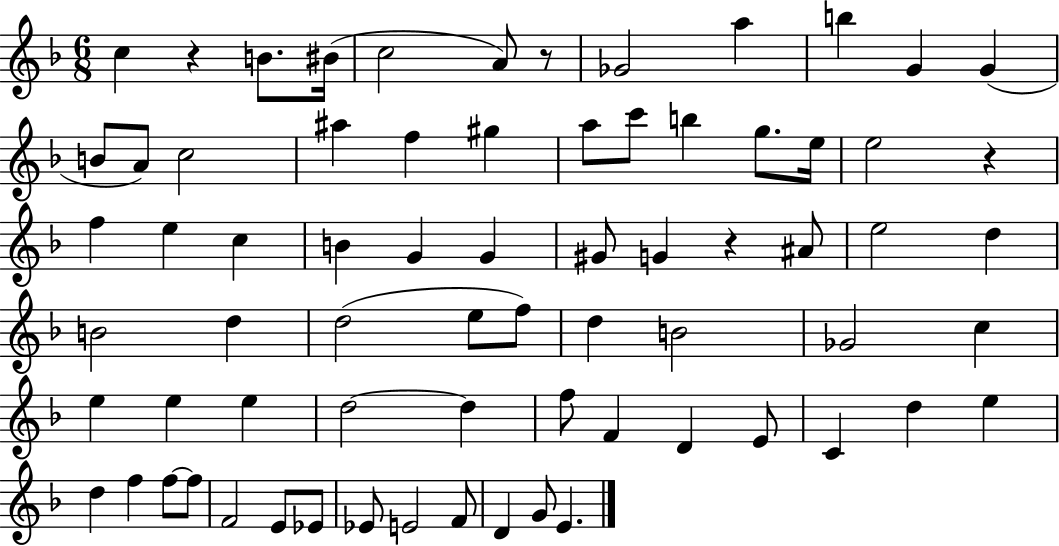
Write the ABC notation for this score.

X:1
T:
M:6/8
L:1/8
K:F
c2 z2 =B3/2 (^B/2 | c4 A) z | _G4 a2 | =b2 G2 (G2 |
=B A) c4 | ^a2 f2 ^g2 | a c' =b2 g3/2 e/2 | e4 z2 |
f2 e2 c2 | =B2 G2 G2 | ^G =G2 z2 ^A | e4 d2 |
=B4 d2 | (d4 e f) | d2 =B4 | _G4 c2 |
e2 e2 e2 | d4- d2 | f F2 D2 E | C2 d2 e2 |
d2 f2 f- f | F4 E _E | _E =E4 F | D2 G E3 |]